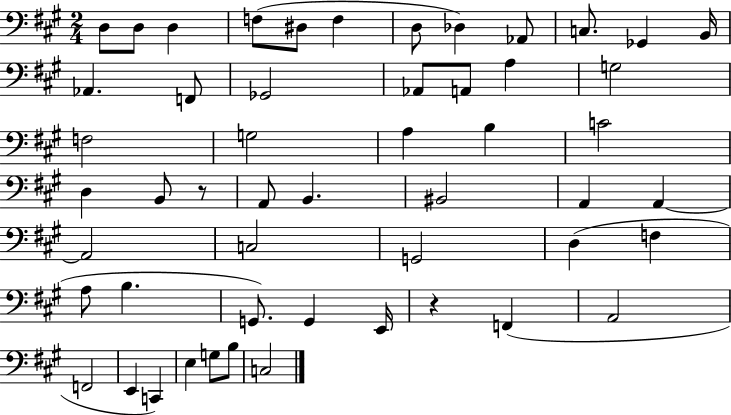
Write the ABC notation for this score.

X:1
T:
M:2/4
L:1/8
K:A clef=bass
D, D, D,2 | (=F, ^D, =F,2 | D, _D,2) _A,, | =C,3/2 _G,,2 B,,/2 |
_A,,3 =F,, | _G,,4 | _A,, =A,, =A,2 | =G,4 |
=F,4 | =G,4 | A,2 B,2 | =C4 |
D,2 B,, z | A,, B,,3 | ^B,,4 | A,,2 A,,2- |
A,,4 | =C,4 | =G,,4 | (D,2 =F,2 |
A, B,3 | =G,,3/2) =G,,2 E,,/2 | z2 (=F,,2 | A,,4 |
=F,,4 | E,,2 =C,,2) | E,2 =G, B, | =C,4 |]